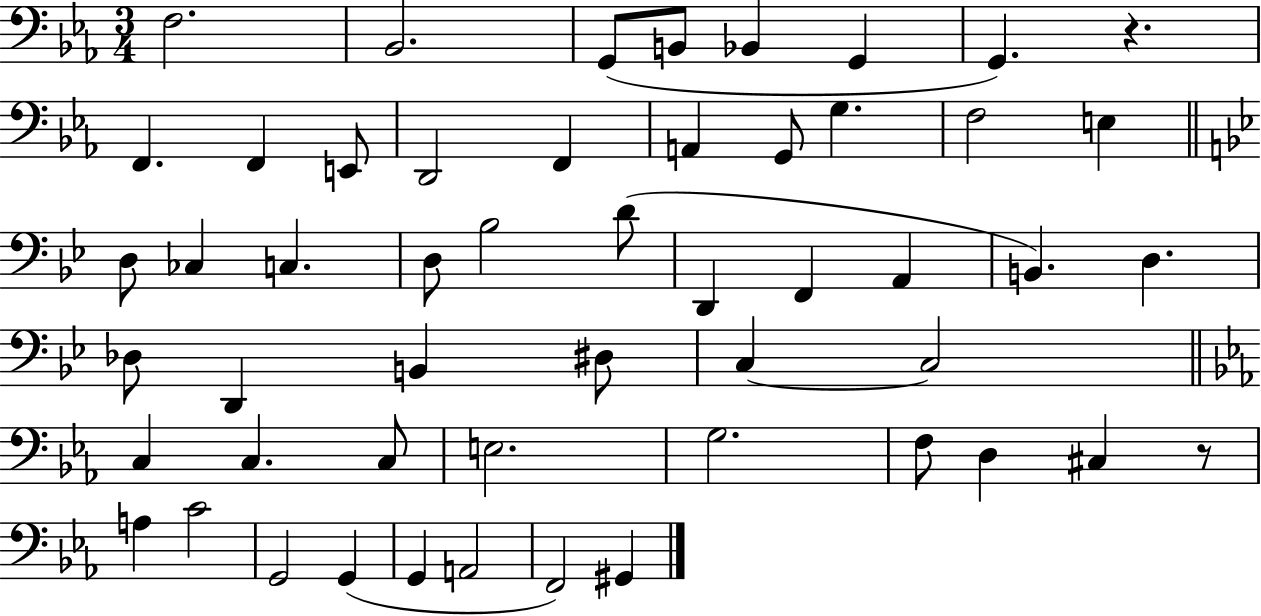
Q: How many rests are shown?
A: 2